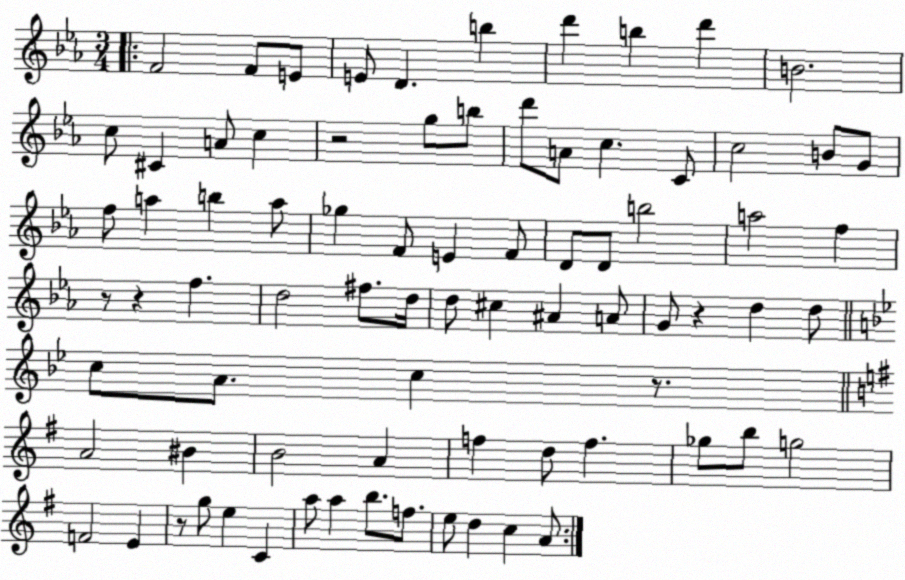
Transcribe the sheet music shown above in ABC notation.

X:1
T:
M:3/4
L:1/8
K:Eb
|: F4 F =E | =E D3 =b2 | d'2 =b2 d'2 | =B6 |
c ^C2 =A =c2 | z4 g =b | d' =A c3 C | c4 =B G |
f =a2 =b2 =a | _g2 F =E2 F | D D =b4 | =a4 f2 |
z z2 f3 | d4 ^f3/2 d/2 | d ^c2 ^A2 =A | G z2 d2 d ||
K:Gm
c A3/2 c2 z3/2 ||
K:G
A4 ^B2 | B4 A2 | =f2 d =f3 | _g b =g4 |
=F4 E2 | z g e2 C2 | a a2 b3/2 =f3/2 | e d2 c2 A :|